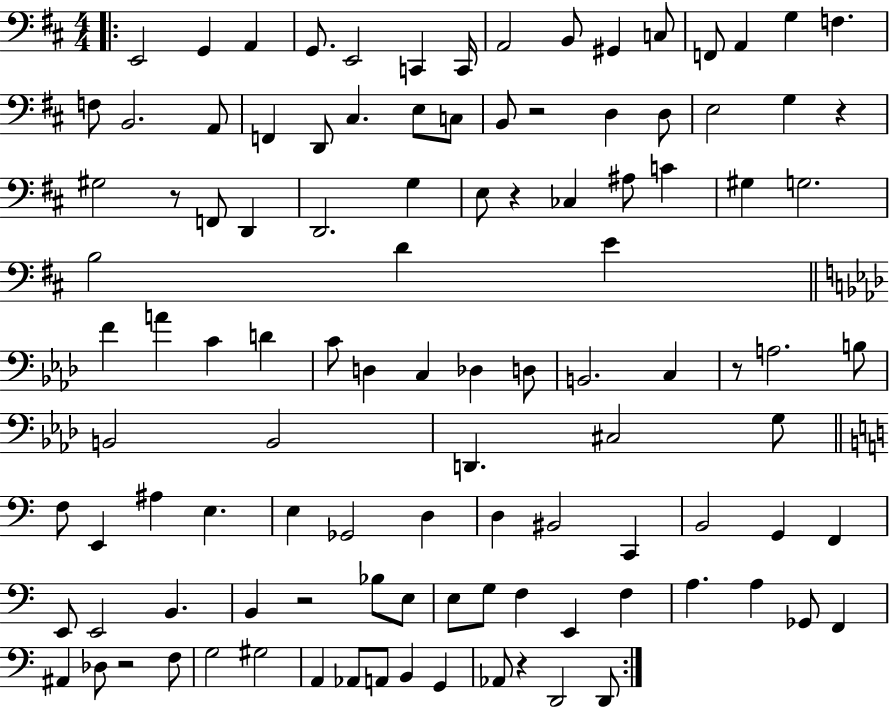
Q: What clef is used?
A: bass